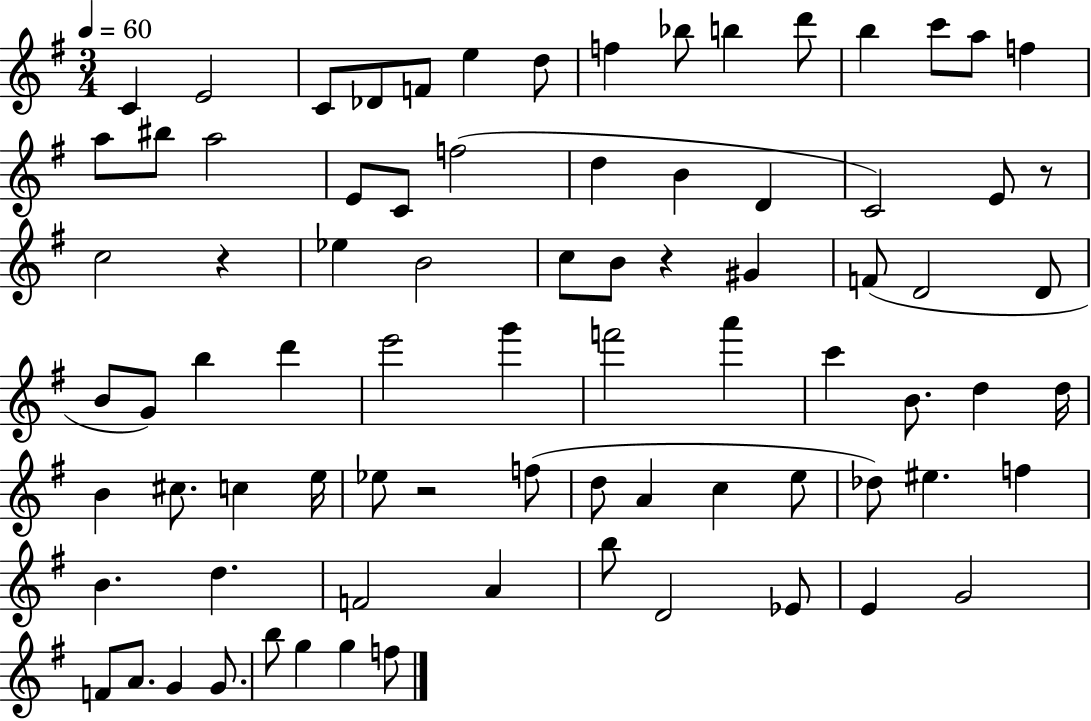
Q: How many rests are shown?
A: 4